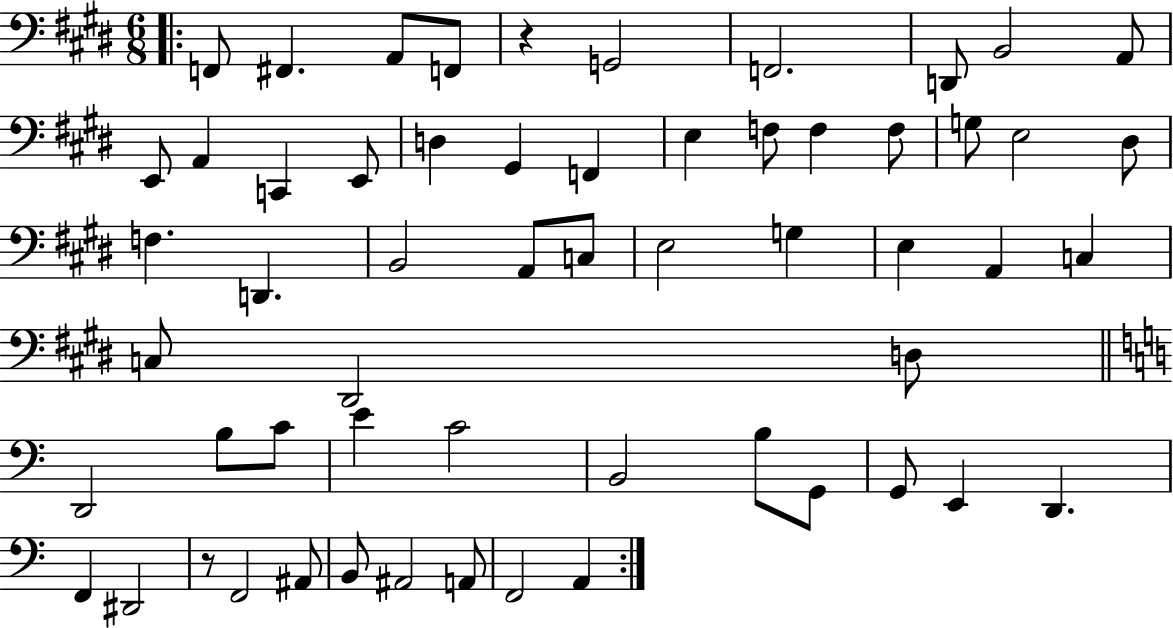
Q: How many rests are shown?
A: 2